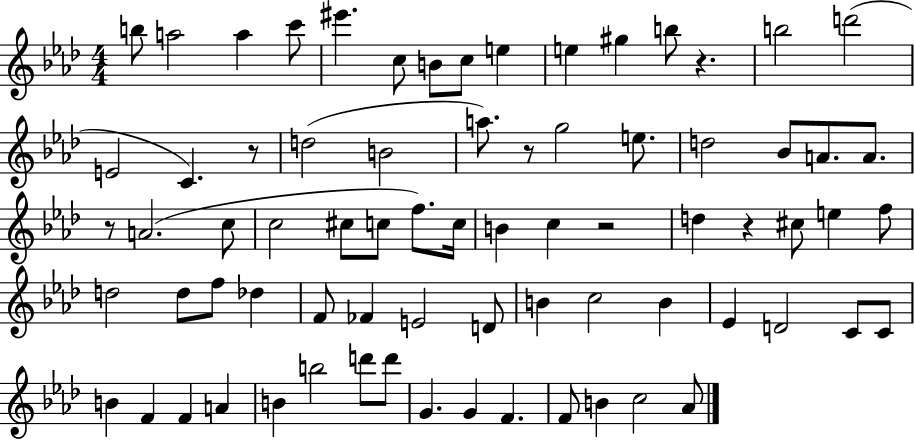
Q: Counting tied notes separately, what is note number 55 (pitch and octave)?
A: F4